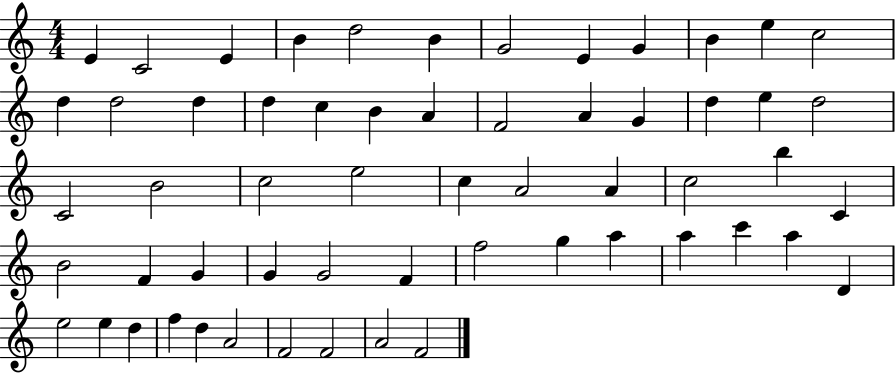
E4/q C4/h E4/q B4/q D5/h B4/q G4/h E4/q G4/q B4/q E5/q C5/h D5/q D5/h D5/q D5/q C5/q B4/q A4/q F4/h A4/q G4/q D5/q E5/q D5/h C4/h B4/h C5/h E5/h C5/q A4/h A4/q C5/h B5/q C4/q B4/h F4/q G4/q G4/q G4/h F4/q F5/h G5/q A5/q A5/q C6/q A5/q D4/q E5/h E5/q D5/q F5/q D5/q A4/h F4/h F4/h A4/h F4/h